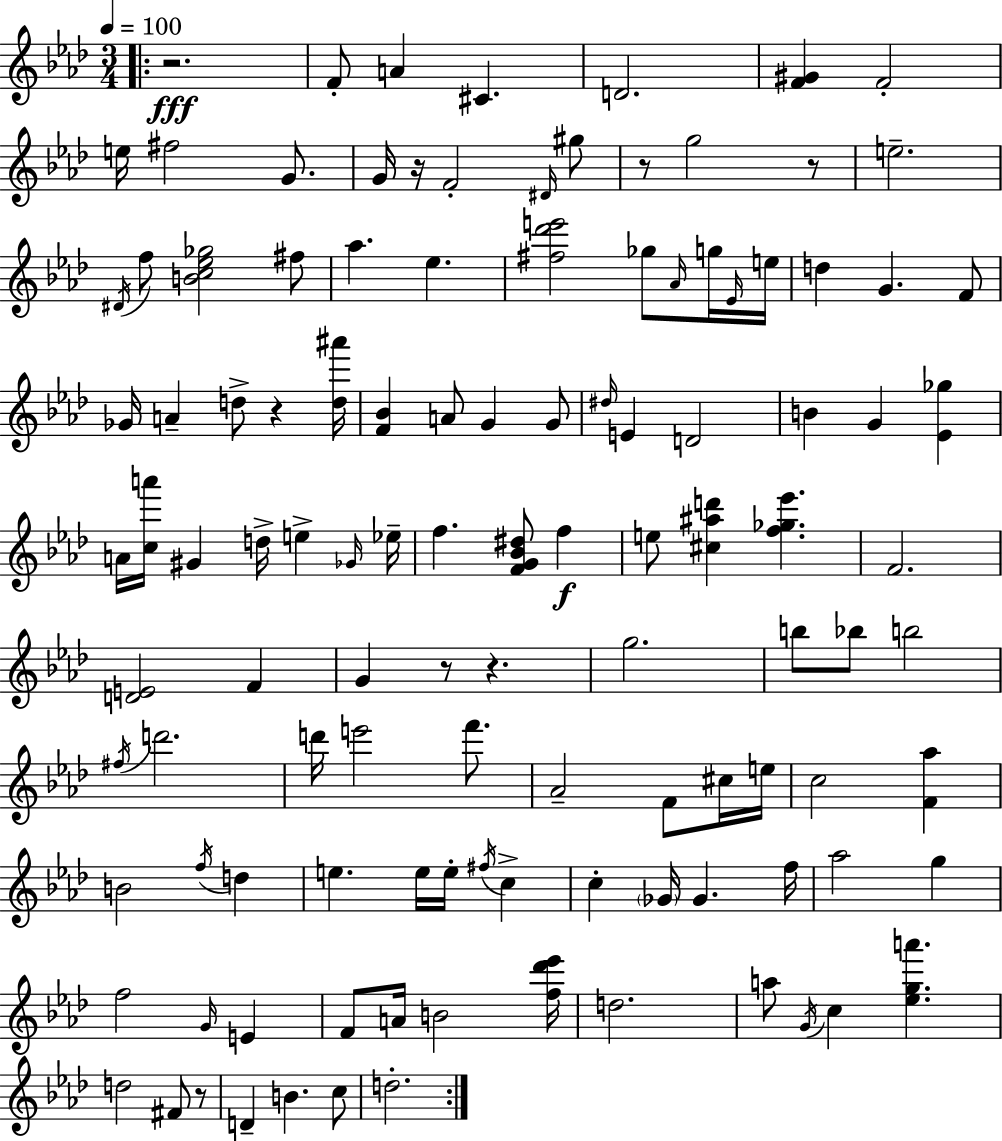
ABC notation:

X:1
T:
M:3/4
L:1/8
Q:1/4=100
K:Fm
|: !fff!z6 | .F =A2 ^C3 | =D6 | [F^G]2 .F4 |
=e/2 ^f4 G3/2 | G/2 z/2 .F4 {^D/2} ^g | z g4 z | !tenuto!=e6 |
{/^D/2} f [=Bce_g]4 ^f | a3 e3 | [^fd'=e']4 _g {A/2} =g/2 {_E/2} =e/2 | =d2 G3 F |
_G/2 !tenuto!=A2 !accent!=d z2 [=d^a']/2 | [FB]2 =A G2 G | {^d/2} =E2 =D4 | =B2 G2 [E_g]2 |
=A/2 [c=a']/2 ^G2 !accent!=d/2 !accent!=e2 {_G/2} !tenuto!_e/2 | f3 [FGB^d] !f!f2 | =e [^c^a=d']2 [f_g_e']3 | F6 |
[=D=E]4 F2 | G2 z z3 | g6 | =b _b =b4 |
{/^f/2} =d'6 | =d'/2 =e'4 f'3/2 | !tenuto!A4 F ^c/2 =e/2 | c4 [Fa]2 |
=B4 {/f/2} =d2 | =e3 =e/2 .=e/2 {/^f/2} !accent!c2 | .c2 _G/2 _G3 f/2 | a4 g2 |
f4 {G/2} =E2 | F =A/2 =B4 [fd'e']/2 | =d6 | =a {/G/2} c2 [eg=a']3 |
=d4 ^F z | !tenuto!=D2 =B3 c | .=d6 :|